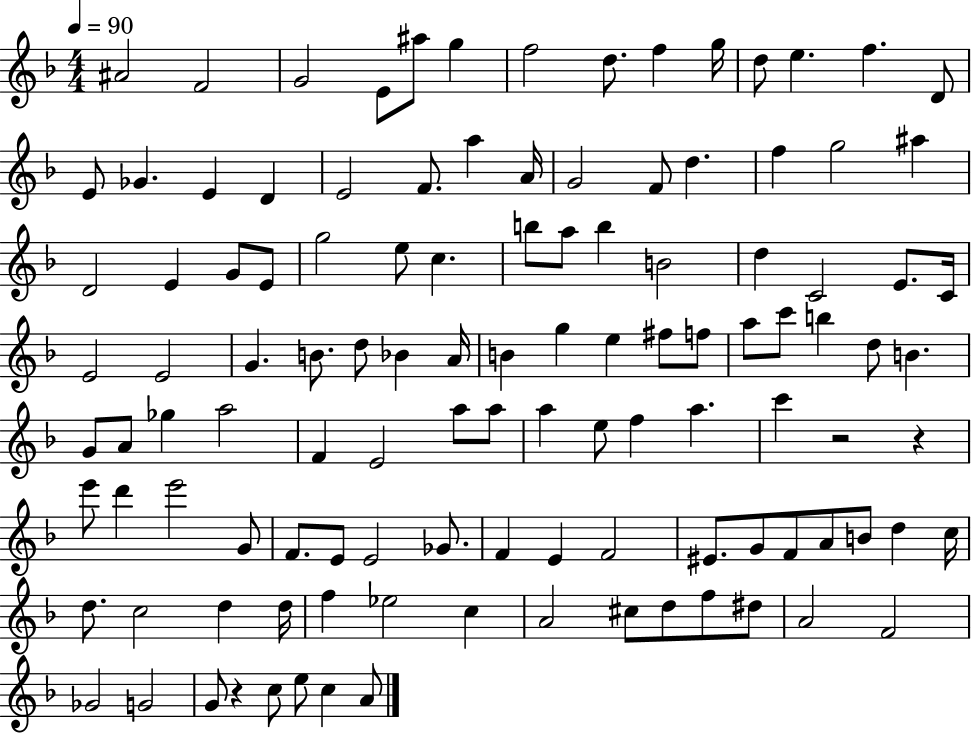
{
  \clef treble
  \numericTimeSignature
  \time 4/4
  \key f \major
  \tempo 4 = 90
  ais'2 f'2 | g'2 e'8 ais''8 g''4 | f''2 d''8. f''4 g''16 | d''8 e''4. f''4. d'8 | \break e'8 ges'4. e'4 d'4 | e'2 f'8. a''4 a'16 | g'2 f'8 d''4. | f''4 g''2 ais''4 | \break d'2 e'4 g'8 e'8 | g''2 e''8 c''4. | b''8 a''8 b''4 b'2 | d''4 c'2 e'8. c'16 | \break e'2 e'2 | g'4. b'8. d''8 bes'4 a'16 | b'4 g''4 e''4 fis''8 f''8 | a''8 c'''8 b''4 d''8 b'4. | \break g'8 a'8 ges''4 a''2 | f'4 e'2 a''8 a''8 | a''4 e''8 f''4 a''4. | c'''4 r2 r4 | \break e'''8 d'''4 e'''2 g'8 | f'8. e'8 e'2 ges'8. | f'4 e'4 f'2 | eis'8. g'8 f'8 a'8 b'8 d''4 c''16 | \break d''8. c''2 d''4 d''16 | f''4 ees''2 c''4 | a'2 cis''8 d''8 f''8 dis''8 | a'2 f'2 | \break ges'2 g'2 | g'8 r4 c''8 e''8 c''4 a'8 | \bar "|."
}